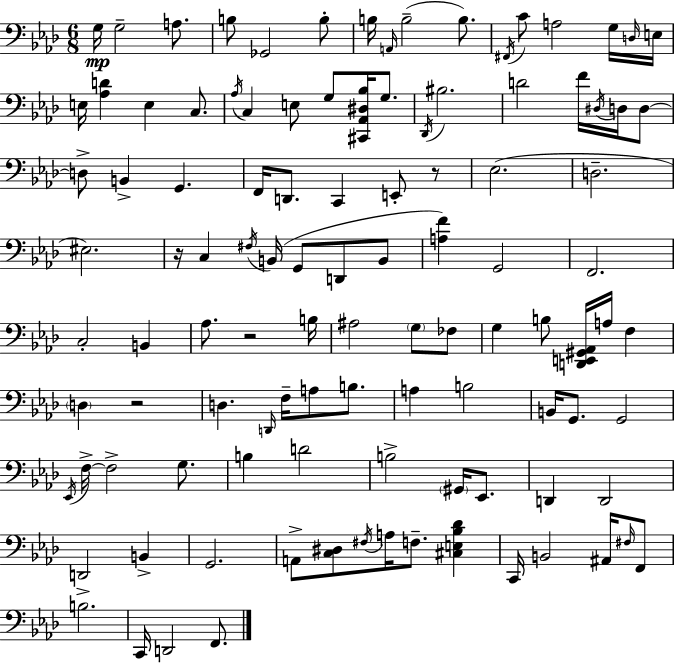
G3/s G3/h A3/e. B3/e Gb2/h B3/e B3/s {A2/s} B3/h B3/e. {F#2/s} C4/e A3/h G3/s {D3/s} E3/s E3/s [Ab3,D4]/q E3/q C3/e. {Ab3/s} C3/q E3/e G3/e [C#2,Ab2,D#3,Bb3]/s G3/e. {Db2/s} B#3/h. D4/h F4/s {D#3/s} D3/s D3/e D3/e B2/q G2/q. F2/s D2/e. C2/q E2/e R/e Eb3/h. D3/h. E#3/h. R/s C3/q {F#3/s} B2/s G2/e D2/e B2/e [A3,F4]/q G2/h F2/h. C3/h B2/q Ab3/e. R/h B3/s A#3/h G3/e Fb3/e G3/q B3/e [D2,E2,G#2,Ab2]/s A3/s F3/q D3/q R/h D3/q. {D2/s} F3/s A3/e B3/e. A3/q B3/h B2/s G2/e. G2/h {Eb2/s} F3/s F3/h G3/e. B3/q D4/h B3/h G#2/s Eb2/e. D2/q D2/h D2/h B2/q G2/h. A2/e [C3,D#3]/e {F#3/s} A3/s F3/e. [C#3,E3,Bb3,Db4]/q C2/s B2/h A#2/s {F#3/s} F2/e B3/h. C2/s D2/h F2/e.